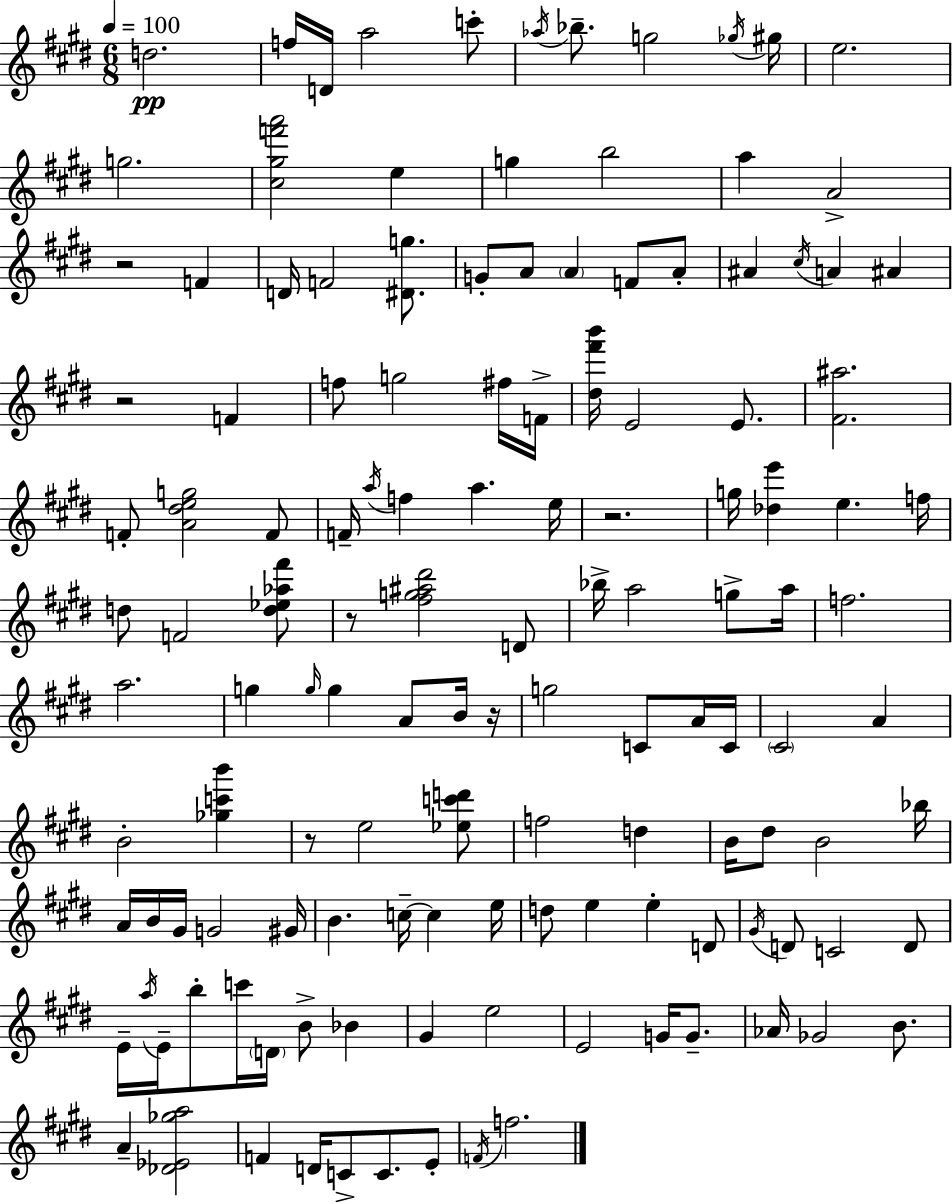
X:1
T:
M:6/8
L:1/8
Q:1/4=100
K:E
!pp!=d6 | =f/2 =D/2 a4 .=c' | {/_a/2} !tenuto!_b3/2 =g4 {/_g/2} ^g/2 | e6 |
=g6 | [cg=f'a']4 e2 | =g2 b4 | a2 !accent!A4 |
z4 =F2 | =D/2 =F4 [^D=g]3/2 | .=G A A2 =F .A | ^A2 {/c/2} =A2 ^A2 |
z4 =F2 | =f =g4 ^f/2 !accent!=F/2 | [df'b']/2 E4 E3/2 | [F^a]6 |
.=F [Ade=g]4 =F | !tenuto!=F/2 {/a/2} =f2 a3 e/2 | z6 | =g/2 [_de']2 e3 =f/2 |
=d =F4 [=d_e_a^f'] | z [f=g^ad']4 =D | !accent!_b/2 a4 !accent!=g a/2 | =f6 |
a6 | =g2 {=g/2} =g2 A B/2 z/2 | =g4 =C A/2 =C/2 | C4 A2 |
.B4 [_g=c'b']2 | z e4 [_e=c'=d'] | =f4 =d2 | B/2 d B4 _b/2 |
A/2 B/2 G/2 =G4 ^G/2 | B3 !tenuto!=c/2- =c2 e/2 | =d e2 .e2 =D | {/G/2} =D =C4 =D |
!tenuto!E/2 {/a/2} !tenuto!E/2 .b =c'/2 =D/2 !accent!B _B2 | G2 e4 | E4 =G/2 !tenuto!=G3/2 | _A/2 _G4 B3/2 |
!tenuto!A2 [_D_E_ga]4 | =F2 =D/2 !accent!=C =C3/2 .E | {/=F/2} =f6 |]